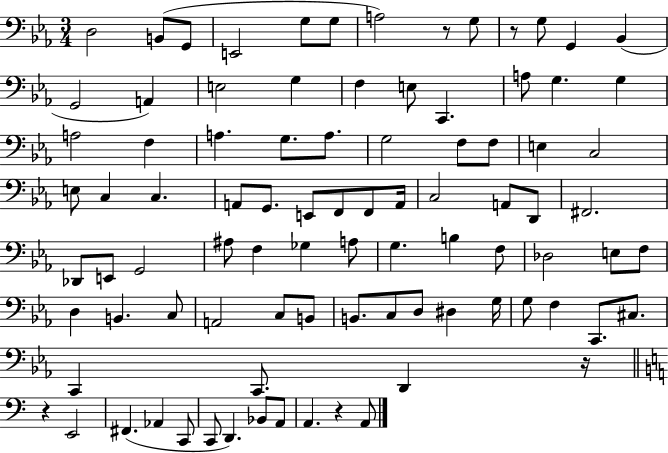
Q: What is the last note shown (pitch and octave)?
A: A2